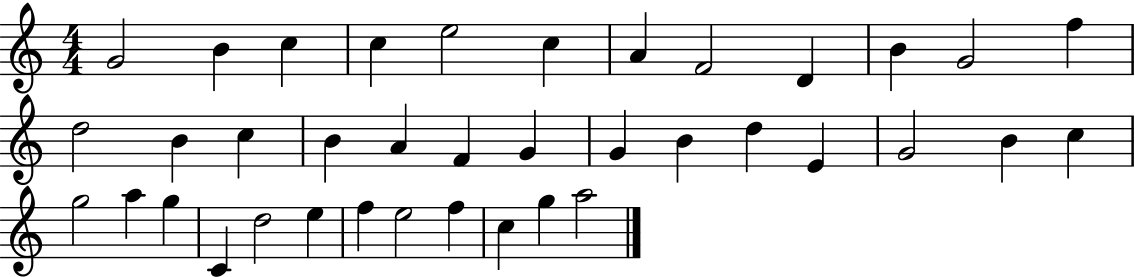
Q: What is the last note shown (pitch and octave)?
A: A5